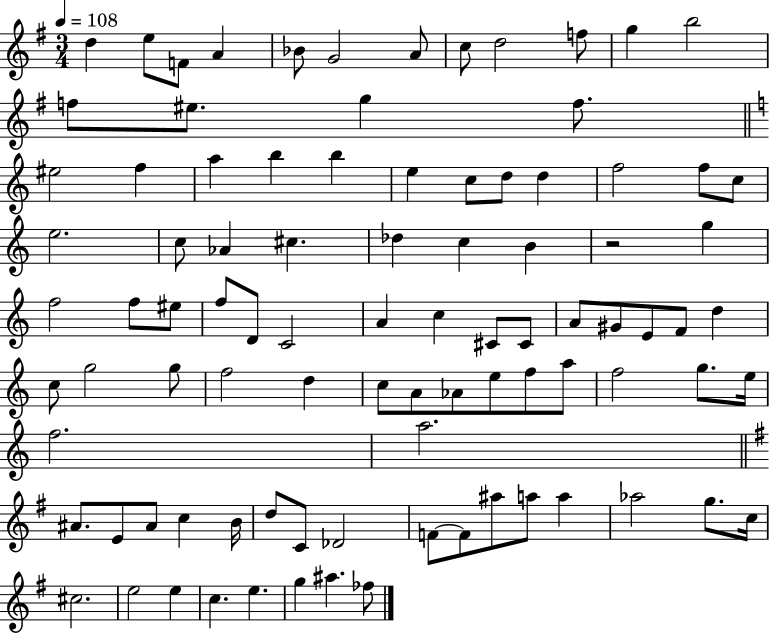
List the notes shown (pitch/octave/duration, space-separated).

D5/q E5/e F4/e A4/q Bb4/e G4/h A4/e C5/e D5/h F5/e G5/q B5/h F5/e E#5/e. G5/q F5/e. E#5/h F5/q A5/q B5/q B5/q E5/q C5/e D5/e D5/q F5/h F5/e C5/e E5/h. C5/e Ab4/q C#5/q. Db5/q C5/q B4/q R/h G5/q F5/h F5/e E#5/e F5/e D4/e C4/h A4/q C5/q C#4/e C#4/e A4/e G#4/e E4/e F4/e D5/q C5/e G5/h G5/e F5/h D5/q C5/e A4/e Ab4/e E5/e F5/e A5/e F5/h G5/e. E5/s F5/h. A5/h. A#4/e. E4/e A#4/e C5/q B4/s D5/e C4/e Db4/h F4/e F4/e A#5/e A5/e A5/q Ab5/h G5/e. C5/s C#5/h. E5/h E5/q C5/q. E5/q. G5/q A#5/q. Fb5/e